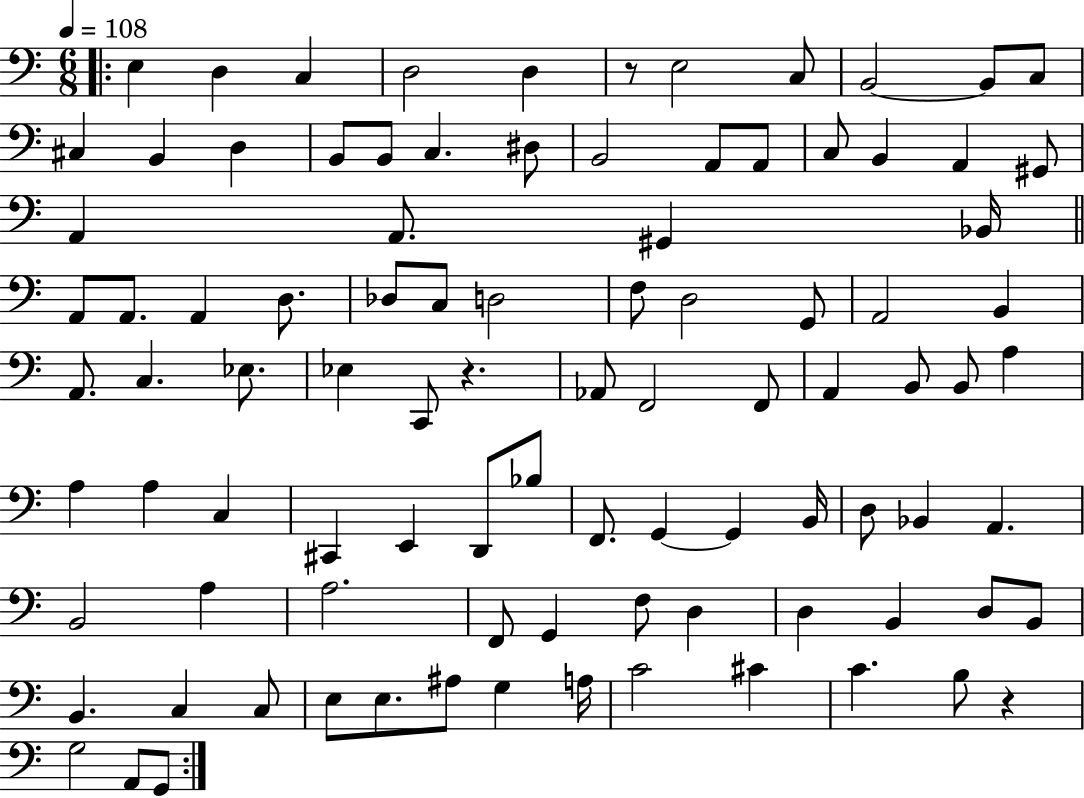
X:1
T:
M:6/8
L:1/8
Q:1/4=108
K:C clef=bass
|: E,2 D,2 C,2 | D,4 D,2 | z E,4 C, | B,,4- B,, C, |
^C,2 B,,2 D,2 | B,, B,, C,3 ^D, | B,,4 A,, A,, | C, B,,2 A,,2 ^G,, |
A,,2 A,,3/2 ^G,,2 _B,,/2 ||
K:Am clef=bass
A,, A,,3/2 A,,2 D,3/2 | _D, C, =D,4 | F, D,4 G,, | A,,4 B,,2 |
A,,3/2 C,3 _E,3/2 | _E,2 C,, z3 | _A,, F,,4 F,, | A,,2 B,, B,, A,2 |
A,2 A,2 C,2 | ^C,,2 E,,2 D,, _B, | F,,3/2 G,,2- G,,2 B,,/2 | D, _B,,2 A,,3 |
B,,4 A,2 | A,6 | F,, G,,2 F, D,2 | D,2 B,,2 D, B,, |
B,,3 C,2 C, | E, E,3/2 ^A, G,2 =A,/2 | C4 ^C2 | C3 B, z2 |
G,4 A,, G,, :|